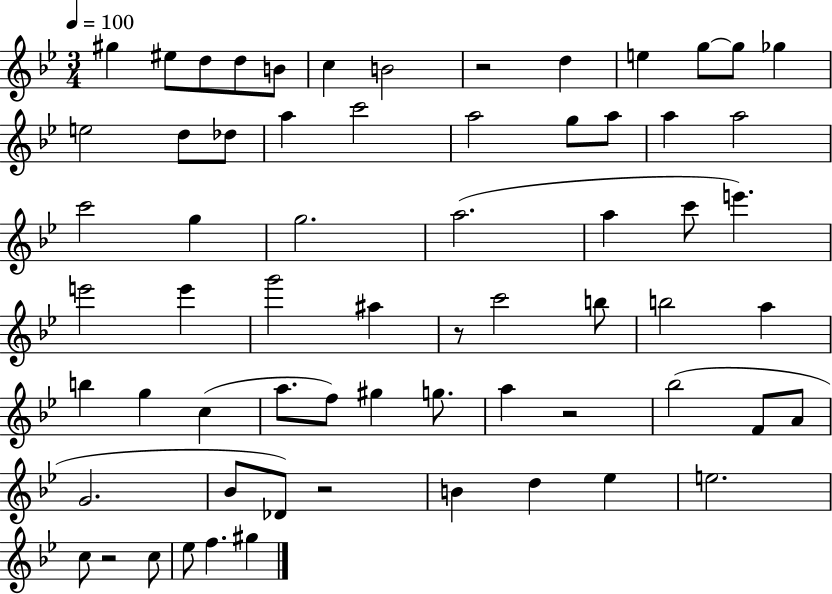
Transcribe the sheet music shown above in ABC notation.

X:1
T:
M:3/4
L:1/8
Q:1/4=100
K:Bb
^g2 ^e d d =B | c2 =B4 | z4 d2 | =e2 g- g _g2 |
=e4 d _d | a2 c'4 | a4 g a | a2 a4 |
c'4 g2 | g6 | (a6 | a2 c' =e'3) |
=e'4 =e'2 | g'4 ^a2 | z c'4 =b | =b4 a2 |
=b2 g2 (c2 | a3/2 f) ^g2 =g3/2 | a2 z4 | (b4 F A |
G6 | B _D) z4 | =B2 d2 e2 | =e6 |
c z4 c | e f3 ^g2 |]